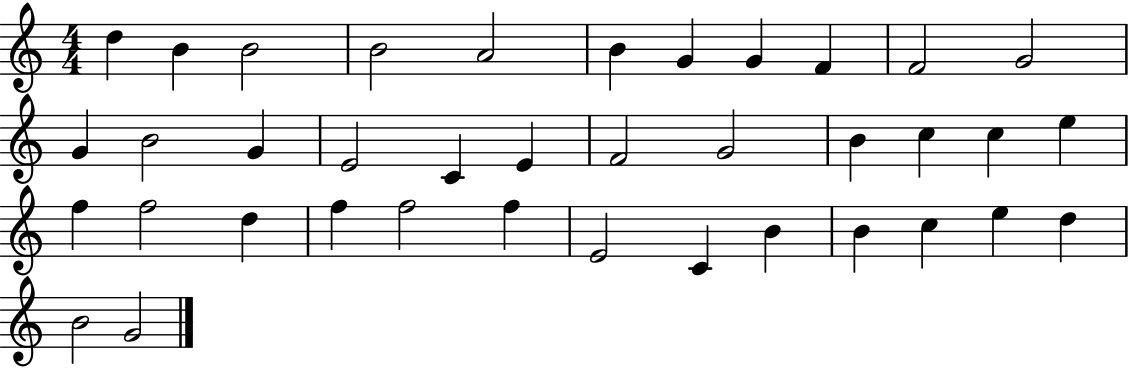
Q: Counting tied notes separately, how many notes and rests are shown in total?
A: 38